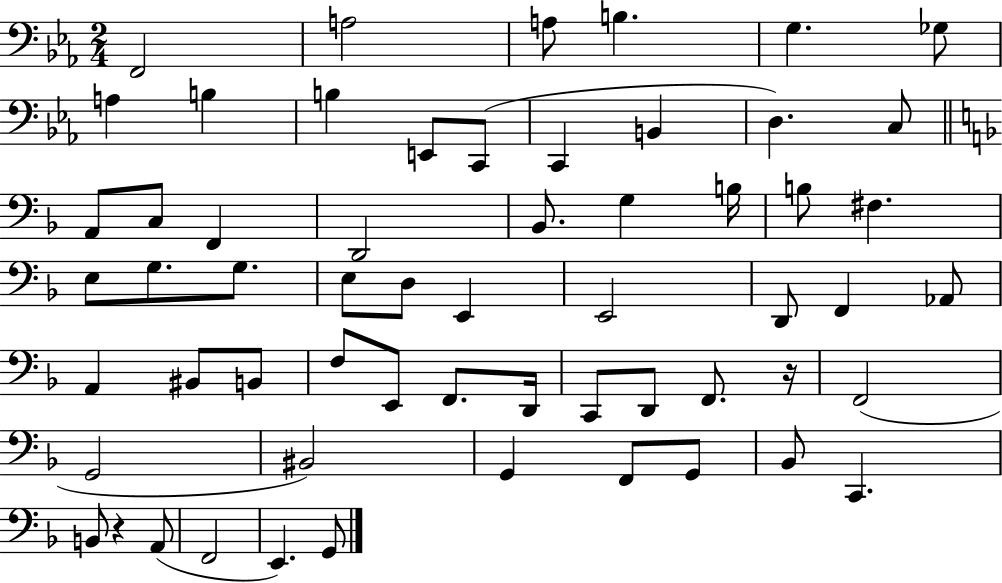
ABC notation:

X:1
T:
M:2/4
L:1/8
K:Eb clef=bass
F,,4 | =A,4 | =A, =B,3 | G,3 _G, |
=A,2 =B,2 | =B,2 =E,, (C,, | C,,2 =B,,2 | D,3) C, ||
K:Dm clef=bass
A,, C, F,,2 | D,,4 | B,,3/2 G,2 =B,/2 | =B, ^F,3 |
E, G,3/2 G,3/2 | E, D, E,,2 | E,,4 | D,, F,,2 _A,, |
A,,2 ^B,, =B,, | F, E,, F,,3/2 D,,/2 | C,, D,, F,,3/2 z/2 | (F,,4 |
G,,4 | ^B,,4) | G,,2 F,, G,, | B,, C,,3 |
=B,, z2 (A,, | F,,4 | E,,3) G,, |]